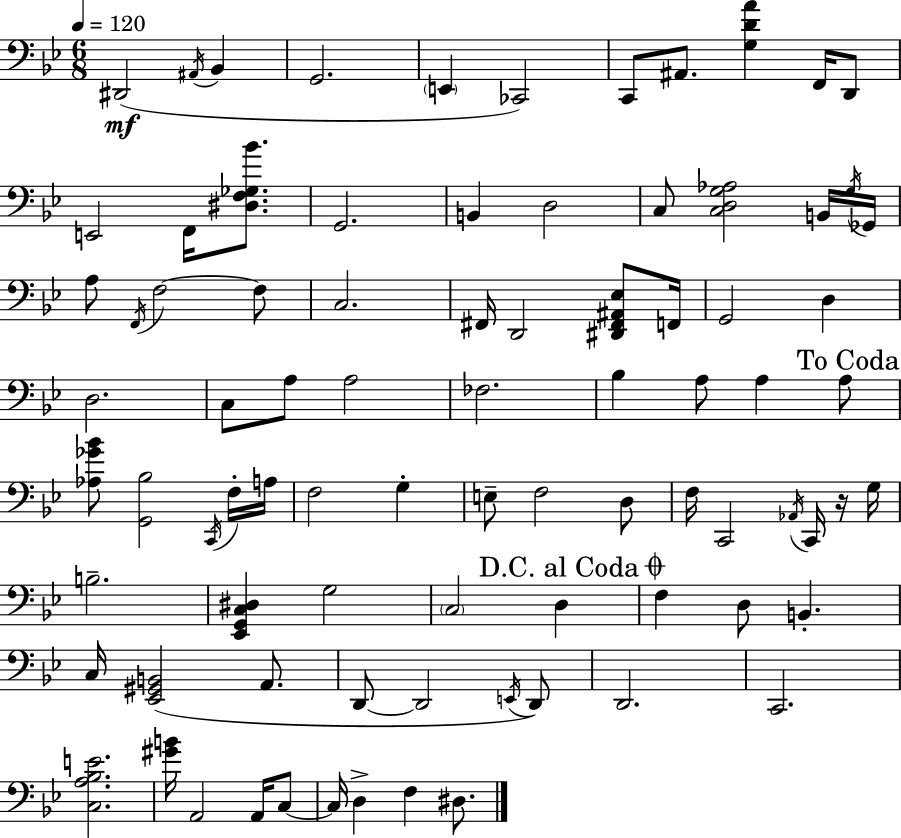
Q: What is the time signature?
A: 6/8